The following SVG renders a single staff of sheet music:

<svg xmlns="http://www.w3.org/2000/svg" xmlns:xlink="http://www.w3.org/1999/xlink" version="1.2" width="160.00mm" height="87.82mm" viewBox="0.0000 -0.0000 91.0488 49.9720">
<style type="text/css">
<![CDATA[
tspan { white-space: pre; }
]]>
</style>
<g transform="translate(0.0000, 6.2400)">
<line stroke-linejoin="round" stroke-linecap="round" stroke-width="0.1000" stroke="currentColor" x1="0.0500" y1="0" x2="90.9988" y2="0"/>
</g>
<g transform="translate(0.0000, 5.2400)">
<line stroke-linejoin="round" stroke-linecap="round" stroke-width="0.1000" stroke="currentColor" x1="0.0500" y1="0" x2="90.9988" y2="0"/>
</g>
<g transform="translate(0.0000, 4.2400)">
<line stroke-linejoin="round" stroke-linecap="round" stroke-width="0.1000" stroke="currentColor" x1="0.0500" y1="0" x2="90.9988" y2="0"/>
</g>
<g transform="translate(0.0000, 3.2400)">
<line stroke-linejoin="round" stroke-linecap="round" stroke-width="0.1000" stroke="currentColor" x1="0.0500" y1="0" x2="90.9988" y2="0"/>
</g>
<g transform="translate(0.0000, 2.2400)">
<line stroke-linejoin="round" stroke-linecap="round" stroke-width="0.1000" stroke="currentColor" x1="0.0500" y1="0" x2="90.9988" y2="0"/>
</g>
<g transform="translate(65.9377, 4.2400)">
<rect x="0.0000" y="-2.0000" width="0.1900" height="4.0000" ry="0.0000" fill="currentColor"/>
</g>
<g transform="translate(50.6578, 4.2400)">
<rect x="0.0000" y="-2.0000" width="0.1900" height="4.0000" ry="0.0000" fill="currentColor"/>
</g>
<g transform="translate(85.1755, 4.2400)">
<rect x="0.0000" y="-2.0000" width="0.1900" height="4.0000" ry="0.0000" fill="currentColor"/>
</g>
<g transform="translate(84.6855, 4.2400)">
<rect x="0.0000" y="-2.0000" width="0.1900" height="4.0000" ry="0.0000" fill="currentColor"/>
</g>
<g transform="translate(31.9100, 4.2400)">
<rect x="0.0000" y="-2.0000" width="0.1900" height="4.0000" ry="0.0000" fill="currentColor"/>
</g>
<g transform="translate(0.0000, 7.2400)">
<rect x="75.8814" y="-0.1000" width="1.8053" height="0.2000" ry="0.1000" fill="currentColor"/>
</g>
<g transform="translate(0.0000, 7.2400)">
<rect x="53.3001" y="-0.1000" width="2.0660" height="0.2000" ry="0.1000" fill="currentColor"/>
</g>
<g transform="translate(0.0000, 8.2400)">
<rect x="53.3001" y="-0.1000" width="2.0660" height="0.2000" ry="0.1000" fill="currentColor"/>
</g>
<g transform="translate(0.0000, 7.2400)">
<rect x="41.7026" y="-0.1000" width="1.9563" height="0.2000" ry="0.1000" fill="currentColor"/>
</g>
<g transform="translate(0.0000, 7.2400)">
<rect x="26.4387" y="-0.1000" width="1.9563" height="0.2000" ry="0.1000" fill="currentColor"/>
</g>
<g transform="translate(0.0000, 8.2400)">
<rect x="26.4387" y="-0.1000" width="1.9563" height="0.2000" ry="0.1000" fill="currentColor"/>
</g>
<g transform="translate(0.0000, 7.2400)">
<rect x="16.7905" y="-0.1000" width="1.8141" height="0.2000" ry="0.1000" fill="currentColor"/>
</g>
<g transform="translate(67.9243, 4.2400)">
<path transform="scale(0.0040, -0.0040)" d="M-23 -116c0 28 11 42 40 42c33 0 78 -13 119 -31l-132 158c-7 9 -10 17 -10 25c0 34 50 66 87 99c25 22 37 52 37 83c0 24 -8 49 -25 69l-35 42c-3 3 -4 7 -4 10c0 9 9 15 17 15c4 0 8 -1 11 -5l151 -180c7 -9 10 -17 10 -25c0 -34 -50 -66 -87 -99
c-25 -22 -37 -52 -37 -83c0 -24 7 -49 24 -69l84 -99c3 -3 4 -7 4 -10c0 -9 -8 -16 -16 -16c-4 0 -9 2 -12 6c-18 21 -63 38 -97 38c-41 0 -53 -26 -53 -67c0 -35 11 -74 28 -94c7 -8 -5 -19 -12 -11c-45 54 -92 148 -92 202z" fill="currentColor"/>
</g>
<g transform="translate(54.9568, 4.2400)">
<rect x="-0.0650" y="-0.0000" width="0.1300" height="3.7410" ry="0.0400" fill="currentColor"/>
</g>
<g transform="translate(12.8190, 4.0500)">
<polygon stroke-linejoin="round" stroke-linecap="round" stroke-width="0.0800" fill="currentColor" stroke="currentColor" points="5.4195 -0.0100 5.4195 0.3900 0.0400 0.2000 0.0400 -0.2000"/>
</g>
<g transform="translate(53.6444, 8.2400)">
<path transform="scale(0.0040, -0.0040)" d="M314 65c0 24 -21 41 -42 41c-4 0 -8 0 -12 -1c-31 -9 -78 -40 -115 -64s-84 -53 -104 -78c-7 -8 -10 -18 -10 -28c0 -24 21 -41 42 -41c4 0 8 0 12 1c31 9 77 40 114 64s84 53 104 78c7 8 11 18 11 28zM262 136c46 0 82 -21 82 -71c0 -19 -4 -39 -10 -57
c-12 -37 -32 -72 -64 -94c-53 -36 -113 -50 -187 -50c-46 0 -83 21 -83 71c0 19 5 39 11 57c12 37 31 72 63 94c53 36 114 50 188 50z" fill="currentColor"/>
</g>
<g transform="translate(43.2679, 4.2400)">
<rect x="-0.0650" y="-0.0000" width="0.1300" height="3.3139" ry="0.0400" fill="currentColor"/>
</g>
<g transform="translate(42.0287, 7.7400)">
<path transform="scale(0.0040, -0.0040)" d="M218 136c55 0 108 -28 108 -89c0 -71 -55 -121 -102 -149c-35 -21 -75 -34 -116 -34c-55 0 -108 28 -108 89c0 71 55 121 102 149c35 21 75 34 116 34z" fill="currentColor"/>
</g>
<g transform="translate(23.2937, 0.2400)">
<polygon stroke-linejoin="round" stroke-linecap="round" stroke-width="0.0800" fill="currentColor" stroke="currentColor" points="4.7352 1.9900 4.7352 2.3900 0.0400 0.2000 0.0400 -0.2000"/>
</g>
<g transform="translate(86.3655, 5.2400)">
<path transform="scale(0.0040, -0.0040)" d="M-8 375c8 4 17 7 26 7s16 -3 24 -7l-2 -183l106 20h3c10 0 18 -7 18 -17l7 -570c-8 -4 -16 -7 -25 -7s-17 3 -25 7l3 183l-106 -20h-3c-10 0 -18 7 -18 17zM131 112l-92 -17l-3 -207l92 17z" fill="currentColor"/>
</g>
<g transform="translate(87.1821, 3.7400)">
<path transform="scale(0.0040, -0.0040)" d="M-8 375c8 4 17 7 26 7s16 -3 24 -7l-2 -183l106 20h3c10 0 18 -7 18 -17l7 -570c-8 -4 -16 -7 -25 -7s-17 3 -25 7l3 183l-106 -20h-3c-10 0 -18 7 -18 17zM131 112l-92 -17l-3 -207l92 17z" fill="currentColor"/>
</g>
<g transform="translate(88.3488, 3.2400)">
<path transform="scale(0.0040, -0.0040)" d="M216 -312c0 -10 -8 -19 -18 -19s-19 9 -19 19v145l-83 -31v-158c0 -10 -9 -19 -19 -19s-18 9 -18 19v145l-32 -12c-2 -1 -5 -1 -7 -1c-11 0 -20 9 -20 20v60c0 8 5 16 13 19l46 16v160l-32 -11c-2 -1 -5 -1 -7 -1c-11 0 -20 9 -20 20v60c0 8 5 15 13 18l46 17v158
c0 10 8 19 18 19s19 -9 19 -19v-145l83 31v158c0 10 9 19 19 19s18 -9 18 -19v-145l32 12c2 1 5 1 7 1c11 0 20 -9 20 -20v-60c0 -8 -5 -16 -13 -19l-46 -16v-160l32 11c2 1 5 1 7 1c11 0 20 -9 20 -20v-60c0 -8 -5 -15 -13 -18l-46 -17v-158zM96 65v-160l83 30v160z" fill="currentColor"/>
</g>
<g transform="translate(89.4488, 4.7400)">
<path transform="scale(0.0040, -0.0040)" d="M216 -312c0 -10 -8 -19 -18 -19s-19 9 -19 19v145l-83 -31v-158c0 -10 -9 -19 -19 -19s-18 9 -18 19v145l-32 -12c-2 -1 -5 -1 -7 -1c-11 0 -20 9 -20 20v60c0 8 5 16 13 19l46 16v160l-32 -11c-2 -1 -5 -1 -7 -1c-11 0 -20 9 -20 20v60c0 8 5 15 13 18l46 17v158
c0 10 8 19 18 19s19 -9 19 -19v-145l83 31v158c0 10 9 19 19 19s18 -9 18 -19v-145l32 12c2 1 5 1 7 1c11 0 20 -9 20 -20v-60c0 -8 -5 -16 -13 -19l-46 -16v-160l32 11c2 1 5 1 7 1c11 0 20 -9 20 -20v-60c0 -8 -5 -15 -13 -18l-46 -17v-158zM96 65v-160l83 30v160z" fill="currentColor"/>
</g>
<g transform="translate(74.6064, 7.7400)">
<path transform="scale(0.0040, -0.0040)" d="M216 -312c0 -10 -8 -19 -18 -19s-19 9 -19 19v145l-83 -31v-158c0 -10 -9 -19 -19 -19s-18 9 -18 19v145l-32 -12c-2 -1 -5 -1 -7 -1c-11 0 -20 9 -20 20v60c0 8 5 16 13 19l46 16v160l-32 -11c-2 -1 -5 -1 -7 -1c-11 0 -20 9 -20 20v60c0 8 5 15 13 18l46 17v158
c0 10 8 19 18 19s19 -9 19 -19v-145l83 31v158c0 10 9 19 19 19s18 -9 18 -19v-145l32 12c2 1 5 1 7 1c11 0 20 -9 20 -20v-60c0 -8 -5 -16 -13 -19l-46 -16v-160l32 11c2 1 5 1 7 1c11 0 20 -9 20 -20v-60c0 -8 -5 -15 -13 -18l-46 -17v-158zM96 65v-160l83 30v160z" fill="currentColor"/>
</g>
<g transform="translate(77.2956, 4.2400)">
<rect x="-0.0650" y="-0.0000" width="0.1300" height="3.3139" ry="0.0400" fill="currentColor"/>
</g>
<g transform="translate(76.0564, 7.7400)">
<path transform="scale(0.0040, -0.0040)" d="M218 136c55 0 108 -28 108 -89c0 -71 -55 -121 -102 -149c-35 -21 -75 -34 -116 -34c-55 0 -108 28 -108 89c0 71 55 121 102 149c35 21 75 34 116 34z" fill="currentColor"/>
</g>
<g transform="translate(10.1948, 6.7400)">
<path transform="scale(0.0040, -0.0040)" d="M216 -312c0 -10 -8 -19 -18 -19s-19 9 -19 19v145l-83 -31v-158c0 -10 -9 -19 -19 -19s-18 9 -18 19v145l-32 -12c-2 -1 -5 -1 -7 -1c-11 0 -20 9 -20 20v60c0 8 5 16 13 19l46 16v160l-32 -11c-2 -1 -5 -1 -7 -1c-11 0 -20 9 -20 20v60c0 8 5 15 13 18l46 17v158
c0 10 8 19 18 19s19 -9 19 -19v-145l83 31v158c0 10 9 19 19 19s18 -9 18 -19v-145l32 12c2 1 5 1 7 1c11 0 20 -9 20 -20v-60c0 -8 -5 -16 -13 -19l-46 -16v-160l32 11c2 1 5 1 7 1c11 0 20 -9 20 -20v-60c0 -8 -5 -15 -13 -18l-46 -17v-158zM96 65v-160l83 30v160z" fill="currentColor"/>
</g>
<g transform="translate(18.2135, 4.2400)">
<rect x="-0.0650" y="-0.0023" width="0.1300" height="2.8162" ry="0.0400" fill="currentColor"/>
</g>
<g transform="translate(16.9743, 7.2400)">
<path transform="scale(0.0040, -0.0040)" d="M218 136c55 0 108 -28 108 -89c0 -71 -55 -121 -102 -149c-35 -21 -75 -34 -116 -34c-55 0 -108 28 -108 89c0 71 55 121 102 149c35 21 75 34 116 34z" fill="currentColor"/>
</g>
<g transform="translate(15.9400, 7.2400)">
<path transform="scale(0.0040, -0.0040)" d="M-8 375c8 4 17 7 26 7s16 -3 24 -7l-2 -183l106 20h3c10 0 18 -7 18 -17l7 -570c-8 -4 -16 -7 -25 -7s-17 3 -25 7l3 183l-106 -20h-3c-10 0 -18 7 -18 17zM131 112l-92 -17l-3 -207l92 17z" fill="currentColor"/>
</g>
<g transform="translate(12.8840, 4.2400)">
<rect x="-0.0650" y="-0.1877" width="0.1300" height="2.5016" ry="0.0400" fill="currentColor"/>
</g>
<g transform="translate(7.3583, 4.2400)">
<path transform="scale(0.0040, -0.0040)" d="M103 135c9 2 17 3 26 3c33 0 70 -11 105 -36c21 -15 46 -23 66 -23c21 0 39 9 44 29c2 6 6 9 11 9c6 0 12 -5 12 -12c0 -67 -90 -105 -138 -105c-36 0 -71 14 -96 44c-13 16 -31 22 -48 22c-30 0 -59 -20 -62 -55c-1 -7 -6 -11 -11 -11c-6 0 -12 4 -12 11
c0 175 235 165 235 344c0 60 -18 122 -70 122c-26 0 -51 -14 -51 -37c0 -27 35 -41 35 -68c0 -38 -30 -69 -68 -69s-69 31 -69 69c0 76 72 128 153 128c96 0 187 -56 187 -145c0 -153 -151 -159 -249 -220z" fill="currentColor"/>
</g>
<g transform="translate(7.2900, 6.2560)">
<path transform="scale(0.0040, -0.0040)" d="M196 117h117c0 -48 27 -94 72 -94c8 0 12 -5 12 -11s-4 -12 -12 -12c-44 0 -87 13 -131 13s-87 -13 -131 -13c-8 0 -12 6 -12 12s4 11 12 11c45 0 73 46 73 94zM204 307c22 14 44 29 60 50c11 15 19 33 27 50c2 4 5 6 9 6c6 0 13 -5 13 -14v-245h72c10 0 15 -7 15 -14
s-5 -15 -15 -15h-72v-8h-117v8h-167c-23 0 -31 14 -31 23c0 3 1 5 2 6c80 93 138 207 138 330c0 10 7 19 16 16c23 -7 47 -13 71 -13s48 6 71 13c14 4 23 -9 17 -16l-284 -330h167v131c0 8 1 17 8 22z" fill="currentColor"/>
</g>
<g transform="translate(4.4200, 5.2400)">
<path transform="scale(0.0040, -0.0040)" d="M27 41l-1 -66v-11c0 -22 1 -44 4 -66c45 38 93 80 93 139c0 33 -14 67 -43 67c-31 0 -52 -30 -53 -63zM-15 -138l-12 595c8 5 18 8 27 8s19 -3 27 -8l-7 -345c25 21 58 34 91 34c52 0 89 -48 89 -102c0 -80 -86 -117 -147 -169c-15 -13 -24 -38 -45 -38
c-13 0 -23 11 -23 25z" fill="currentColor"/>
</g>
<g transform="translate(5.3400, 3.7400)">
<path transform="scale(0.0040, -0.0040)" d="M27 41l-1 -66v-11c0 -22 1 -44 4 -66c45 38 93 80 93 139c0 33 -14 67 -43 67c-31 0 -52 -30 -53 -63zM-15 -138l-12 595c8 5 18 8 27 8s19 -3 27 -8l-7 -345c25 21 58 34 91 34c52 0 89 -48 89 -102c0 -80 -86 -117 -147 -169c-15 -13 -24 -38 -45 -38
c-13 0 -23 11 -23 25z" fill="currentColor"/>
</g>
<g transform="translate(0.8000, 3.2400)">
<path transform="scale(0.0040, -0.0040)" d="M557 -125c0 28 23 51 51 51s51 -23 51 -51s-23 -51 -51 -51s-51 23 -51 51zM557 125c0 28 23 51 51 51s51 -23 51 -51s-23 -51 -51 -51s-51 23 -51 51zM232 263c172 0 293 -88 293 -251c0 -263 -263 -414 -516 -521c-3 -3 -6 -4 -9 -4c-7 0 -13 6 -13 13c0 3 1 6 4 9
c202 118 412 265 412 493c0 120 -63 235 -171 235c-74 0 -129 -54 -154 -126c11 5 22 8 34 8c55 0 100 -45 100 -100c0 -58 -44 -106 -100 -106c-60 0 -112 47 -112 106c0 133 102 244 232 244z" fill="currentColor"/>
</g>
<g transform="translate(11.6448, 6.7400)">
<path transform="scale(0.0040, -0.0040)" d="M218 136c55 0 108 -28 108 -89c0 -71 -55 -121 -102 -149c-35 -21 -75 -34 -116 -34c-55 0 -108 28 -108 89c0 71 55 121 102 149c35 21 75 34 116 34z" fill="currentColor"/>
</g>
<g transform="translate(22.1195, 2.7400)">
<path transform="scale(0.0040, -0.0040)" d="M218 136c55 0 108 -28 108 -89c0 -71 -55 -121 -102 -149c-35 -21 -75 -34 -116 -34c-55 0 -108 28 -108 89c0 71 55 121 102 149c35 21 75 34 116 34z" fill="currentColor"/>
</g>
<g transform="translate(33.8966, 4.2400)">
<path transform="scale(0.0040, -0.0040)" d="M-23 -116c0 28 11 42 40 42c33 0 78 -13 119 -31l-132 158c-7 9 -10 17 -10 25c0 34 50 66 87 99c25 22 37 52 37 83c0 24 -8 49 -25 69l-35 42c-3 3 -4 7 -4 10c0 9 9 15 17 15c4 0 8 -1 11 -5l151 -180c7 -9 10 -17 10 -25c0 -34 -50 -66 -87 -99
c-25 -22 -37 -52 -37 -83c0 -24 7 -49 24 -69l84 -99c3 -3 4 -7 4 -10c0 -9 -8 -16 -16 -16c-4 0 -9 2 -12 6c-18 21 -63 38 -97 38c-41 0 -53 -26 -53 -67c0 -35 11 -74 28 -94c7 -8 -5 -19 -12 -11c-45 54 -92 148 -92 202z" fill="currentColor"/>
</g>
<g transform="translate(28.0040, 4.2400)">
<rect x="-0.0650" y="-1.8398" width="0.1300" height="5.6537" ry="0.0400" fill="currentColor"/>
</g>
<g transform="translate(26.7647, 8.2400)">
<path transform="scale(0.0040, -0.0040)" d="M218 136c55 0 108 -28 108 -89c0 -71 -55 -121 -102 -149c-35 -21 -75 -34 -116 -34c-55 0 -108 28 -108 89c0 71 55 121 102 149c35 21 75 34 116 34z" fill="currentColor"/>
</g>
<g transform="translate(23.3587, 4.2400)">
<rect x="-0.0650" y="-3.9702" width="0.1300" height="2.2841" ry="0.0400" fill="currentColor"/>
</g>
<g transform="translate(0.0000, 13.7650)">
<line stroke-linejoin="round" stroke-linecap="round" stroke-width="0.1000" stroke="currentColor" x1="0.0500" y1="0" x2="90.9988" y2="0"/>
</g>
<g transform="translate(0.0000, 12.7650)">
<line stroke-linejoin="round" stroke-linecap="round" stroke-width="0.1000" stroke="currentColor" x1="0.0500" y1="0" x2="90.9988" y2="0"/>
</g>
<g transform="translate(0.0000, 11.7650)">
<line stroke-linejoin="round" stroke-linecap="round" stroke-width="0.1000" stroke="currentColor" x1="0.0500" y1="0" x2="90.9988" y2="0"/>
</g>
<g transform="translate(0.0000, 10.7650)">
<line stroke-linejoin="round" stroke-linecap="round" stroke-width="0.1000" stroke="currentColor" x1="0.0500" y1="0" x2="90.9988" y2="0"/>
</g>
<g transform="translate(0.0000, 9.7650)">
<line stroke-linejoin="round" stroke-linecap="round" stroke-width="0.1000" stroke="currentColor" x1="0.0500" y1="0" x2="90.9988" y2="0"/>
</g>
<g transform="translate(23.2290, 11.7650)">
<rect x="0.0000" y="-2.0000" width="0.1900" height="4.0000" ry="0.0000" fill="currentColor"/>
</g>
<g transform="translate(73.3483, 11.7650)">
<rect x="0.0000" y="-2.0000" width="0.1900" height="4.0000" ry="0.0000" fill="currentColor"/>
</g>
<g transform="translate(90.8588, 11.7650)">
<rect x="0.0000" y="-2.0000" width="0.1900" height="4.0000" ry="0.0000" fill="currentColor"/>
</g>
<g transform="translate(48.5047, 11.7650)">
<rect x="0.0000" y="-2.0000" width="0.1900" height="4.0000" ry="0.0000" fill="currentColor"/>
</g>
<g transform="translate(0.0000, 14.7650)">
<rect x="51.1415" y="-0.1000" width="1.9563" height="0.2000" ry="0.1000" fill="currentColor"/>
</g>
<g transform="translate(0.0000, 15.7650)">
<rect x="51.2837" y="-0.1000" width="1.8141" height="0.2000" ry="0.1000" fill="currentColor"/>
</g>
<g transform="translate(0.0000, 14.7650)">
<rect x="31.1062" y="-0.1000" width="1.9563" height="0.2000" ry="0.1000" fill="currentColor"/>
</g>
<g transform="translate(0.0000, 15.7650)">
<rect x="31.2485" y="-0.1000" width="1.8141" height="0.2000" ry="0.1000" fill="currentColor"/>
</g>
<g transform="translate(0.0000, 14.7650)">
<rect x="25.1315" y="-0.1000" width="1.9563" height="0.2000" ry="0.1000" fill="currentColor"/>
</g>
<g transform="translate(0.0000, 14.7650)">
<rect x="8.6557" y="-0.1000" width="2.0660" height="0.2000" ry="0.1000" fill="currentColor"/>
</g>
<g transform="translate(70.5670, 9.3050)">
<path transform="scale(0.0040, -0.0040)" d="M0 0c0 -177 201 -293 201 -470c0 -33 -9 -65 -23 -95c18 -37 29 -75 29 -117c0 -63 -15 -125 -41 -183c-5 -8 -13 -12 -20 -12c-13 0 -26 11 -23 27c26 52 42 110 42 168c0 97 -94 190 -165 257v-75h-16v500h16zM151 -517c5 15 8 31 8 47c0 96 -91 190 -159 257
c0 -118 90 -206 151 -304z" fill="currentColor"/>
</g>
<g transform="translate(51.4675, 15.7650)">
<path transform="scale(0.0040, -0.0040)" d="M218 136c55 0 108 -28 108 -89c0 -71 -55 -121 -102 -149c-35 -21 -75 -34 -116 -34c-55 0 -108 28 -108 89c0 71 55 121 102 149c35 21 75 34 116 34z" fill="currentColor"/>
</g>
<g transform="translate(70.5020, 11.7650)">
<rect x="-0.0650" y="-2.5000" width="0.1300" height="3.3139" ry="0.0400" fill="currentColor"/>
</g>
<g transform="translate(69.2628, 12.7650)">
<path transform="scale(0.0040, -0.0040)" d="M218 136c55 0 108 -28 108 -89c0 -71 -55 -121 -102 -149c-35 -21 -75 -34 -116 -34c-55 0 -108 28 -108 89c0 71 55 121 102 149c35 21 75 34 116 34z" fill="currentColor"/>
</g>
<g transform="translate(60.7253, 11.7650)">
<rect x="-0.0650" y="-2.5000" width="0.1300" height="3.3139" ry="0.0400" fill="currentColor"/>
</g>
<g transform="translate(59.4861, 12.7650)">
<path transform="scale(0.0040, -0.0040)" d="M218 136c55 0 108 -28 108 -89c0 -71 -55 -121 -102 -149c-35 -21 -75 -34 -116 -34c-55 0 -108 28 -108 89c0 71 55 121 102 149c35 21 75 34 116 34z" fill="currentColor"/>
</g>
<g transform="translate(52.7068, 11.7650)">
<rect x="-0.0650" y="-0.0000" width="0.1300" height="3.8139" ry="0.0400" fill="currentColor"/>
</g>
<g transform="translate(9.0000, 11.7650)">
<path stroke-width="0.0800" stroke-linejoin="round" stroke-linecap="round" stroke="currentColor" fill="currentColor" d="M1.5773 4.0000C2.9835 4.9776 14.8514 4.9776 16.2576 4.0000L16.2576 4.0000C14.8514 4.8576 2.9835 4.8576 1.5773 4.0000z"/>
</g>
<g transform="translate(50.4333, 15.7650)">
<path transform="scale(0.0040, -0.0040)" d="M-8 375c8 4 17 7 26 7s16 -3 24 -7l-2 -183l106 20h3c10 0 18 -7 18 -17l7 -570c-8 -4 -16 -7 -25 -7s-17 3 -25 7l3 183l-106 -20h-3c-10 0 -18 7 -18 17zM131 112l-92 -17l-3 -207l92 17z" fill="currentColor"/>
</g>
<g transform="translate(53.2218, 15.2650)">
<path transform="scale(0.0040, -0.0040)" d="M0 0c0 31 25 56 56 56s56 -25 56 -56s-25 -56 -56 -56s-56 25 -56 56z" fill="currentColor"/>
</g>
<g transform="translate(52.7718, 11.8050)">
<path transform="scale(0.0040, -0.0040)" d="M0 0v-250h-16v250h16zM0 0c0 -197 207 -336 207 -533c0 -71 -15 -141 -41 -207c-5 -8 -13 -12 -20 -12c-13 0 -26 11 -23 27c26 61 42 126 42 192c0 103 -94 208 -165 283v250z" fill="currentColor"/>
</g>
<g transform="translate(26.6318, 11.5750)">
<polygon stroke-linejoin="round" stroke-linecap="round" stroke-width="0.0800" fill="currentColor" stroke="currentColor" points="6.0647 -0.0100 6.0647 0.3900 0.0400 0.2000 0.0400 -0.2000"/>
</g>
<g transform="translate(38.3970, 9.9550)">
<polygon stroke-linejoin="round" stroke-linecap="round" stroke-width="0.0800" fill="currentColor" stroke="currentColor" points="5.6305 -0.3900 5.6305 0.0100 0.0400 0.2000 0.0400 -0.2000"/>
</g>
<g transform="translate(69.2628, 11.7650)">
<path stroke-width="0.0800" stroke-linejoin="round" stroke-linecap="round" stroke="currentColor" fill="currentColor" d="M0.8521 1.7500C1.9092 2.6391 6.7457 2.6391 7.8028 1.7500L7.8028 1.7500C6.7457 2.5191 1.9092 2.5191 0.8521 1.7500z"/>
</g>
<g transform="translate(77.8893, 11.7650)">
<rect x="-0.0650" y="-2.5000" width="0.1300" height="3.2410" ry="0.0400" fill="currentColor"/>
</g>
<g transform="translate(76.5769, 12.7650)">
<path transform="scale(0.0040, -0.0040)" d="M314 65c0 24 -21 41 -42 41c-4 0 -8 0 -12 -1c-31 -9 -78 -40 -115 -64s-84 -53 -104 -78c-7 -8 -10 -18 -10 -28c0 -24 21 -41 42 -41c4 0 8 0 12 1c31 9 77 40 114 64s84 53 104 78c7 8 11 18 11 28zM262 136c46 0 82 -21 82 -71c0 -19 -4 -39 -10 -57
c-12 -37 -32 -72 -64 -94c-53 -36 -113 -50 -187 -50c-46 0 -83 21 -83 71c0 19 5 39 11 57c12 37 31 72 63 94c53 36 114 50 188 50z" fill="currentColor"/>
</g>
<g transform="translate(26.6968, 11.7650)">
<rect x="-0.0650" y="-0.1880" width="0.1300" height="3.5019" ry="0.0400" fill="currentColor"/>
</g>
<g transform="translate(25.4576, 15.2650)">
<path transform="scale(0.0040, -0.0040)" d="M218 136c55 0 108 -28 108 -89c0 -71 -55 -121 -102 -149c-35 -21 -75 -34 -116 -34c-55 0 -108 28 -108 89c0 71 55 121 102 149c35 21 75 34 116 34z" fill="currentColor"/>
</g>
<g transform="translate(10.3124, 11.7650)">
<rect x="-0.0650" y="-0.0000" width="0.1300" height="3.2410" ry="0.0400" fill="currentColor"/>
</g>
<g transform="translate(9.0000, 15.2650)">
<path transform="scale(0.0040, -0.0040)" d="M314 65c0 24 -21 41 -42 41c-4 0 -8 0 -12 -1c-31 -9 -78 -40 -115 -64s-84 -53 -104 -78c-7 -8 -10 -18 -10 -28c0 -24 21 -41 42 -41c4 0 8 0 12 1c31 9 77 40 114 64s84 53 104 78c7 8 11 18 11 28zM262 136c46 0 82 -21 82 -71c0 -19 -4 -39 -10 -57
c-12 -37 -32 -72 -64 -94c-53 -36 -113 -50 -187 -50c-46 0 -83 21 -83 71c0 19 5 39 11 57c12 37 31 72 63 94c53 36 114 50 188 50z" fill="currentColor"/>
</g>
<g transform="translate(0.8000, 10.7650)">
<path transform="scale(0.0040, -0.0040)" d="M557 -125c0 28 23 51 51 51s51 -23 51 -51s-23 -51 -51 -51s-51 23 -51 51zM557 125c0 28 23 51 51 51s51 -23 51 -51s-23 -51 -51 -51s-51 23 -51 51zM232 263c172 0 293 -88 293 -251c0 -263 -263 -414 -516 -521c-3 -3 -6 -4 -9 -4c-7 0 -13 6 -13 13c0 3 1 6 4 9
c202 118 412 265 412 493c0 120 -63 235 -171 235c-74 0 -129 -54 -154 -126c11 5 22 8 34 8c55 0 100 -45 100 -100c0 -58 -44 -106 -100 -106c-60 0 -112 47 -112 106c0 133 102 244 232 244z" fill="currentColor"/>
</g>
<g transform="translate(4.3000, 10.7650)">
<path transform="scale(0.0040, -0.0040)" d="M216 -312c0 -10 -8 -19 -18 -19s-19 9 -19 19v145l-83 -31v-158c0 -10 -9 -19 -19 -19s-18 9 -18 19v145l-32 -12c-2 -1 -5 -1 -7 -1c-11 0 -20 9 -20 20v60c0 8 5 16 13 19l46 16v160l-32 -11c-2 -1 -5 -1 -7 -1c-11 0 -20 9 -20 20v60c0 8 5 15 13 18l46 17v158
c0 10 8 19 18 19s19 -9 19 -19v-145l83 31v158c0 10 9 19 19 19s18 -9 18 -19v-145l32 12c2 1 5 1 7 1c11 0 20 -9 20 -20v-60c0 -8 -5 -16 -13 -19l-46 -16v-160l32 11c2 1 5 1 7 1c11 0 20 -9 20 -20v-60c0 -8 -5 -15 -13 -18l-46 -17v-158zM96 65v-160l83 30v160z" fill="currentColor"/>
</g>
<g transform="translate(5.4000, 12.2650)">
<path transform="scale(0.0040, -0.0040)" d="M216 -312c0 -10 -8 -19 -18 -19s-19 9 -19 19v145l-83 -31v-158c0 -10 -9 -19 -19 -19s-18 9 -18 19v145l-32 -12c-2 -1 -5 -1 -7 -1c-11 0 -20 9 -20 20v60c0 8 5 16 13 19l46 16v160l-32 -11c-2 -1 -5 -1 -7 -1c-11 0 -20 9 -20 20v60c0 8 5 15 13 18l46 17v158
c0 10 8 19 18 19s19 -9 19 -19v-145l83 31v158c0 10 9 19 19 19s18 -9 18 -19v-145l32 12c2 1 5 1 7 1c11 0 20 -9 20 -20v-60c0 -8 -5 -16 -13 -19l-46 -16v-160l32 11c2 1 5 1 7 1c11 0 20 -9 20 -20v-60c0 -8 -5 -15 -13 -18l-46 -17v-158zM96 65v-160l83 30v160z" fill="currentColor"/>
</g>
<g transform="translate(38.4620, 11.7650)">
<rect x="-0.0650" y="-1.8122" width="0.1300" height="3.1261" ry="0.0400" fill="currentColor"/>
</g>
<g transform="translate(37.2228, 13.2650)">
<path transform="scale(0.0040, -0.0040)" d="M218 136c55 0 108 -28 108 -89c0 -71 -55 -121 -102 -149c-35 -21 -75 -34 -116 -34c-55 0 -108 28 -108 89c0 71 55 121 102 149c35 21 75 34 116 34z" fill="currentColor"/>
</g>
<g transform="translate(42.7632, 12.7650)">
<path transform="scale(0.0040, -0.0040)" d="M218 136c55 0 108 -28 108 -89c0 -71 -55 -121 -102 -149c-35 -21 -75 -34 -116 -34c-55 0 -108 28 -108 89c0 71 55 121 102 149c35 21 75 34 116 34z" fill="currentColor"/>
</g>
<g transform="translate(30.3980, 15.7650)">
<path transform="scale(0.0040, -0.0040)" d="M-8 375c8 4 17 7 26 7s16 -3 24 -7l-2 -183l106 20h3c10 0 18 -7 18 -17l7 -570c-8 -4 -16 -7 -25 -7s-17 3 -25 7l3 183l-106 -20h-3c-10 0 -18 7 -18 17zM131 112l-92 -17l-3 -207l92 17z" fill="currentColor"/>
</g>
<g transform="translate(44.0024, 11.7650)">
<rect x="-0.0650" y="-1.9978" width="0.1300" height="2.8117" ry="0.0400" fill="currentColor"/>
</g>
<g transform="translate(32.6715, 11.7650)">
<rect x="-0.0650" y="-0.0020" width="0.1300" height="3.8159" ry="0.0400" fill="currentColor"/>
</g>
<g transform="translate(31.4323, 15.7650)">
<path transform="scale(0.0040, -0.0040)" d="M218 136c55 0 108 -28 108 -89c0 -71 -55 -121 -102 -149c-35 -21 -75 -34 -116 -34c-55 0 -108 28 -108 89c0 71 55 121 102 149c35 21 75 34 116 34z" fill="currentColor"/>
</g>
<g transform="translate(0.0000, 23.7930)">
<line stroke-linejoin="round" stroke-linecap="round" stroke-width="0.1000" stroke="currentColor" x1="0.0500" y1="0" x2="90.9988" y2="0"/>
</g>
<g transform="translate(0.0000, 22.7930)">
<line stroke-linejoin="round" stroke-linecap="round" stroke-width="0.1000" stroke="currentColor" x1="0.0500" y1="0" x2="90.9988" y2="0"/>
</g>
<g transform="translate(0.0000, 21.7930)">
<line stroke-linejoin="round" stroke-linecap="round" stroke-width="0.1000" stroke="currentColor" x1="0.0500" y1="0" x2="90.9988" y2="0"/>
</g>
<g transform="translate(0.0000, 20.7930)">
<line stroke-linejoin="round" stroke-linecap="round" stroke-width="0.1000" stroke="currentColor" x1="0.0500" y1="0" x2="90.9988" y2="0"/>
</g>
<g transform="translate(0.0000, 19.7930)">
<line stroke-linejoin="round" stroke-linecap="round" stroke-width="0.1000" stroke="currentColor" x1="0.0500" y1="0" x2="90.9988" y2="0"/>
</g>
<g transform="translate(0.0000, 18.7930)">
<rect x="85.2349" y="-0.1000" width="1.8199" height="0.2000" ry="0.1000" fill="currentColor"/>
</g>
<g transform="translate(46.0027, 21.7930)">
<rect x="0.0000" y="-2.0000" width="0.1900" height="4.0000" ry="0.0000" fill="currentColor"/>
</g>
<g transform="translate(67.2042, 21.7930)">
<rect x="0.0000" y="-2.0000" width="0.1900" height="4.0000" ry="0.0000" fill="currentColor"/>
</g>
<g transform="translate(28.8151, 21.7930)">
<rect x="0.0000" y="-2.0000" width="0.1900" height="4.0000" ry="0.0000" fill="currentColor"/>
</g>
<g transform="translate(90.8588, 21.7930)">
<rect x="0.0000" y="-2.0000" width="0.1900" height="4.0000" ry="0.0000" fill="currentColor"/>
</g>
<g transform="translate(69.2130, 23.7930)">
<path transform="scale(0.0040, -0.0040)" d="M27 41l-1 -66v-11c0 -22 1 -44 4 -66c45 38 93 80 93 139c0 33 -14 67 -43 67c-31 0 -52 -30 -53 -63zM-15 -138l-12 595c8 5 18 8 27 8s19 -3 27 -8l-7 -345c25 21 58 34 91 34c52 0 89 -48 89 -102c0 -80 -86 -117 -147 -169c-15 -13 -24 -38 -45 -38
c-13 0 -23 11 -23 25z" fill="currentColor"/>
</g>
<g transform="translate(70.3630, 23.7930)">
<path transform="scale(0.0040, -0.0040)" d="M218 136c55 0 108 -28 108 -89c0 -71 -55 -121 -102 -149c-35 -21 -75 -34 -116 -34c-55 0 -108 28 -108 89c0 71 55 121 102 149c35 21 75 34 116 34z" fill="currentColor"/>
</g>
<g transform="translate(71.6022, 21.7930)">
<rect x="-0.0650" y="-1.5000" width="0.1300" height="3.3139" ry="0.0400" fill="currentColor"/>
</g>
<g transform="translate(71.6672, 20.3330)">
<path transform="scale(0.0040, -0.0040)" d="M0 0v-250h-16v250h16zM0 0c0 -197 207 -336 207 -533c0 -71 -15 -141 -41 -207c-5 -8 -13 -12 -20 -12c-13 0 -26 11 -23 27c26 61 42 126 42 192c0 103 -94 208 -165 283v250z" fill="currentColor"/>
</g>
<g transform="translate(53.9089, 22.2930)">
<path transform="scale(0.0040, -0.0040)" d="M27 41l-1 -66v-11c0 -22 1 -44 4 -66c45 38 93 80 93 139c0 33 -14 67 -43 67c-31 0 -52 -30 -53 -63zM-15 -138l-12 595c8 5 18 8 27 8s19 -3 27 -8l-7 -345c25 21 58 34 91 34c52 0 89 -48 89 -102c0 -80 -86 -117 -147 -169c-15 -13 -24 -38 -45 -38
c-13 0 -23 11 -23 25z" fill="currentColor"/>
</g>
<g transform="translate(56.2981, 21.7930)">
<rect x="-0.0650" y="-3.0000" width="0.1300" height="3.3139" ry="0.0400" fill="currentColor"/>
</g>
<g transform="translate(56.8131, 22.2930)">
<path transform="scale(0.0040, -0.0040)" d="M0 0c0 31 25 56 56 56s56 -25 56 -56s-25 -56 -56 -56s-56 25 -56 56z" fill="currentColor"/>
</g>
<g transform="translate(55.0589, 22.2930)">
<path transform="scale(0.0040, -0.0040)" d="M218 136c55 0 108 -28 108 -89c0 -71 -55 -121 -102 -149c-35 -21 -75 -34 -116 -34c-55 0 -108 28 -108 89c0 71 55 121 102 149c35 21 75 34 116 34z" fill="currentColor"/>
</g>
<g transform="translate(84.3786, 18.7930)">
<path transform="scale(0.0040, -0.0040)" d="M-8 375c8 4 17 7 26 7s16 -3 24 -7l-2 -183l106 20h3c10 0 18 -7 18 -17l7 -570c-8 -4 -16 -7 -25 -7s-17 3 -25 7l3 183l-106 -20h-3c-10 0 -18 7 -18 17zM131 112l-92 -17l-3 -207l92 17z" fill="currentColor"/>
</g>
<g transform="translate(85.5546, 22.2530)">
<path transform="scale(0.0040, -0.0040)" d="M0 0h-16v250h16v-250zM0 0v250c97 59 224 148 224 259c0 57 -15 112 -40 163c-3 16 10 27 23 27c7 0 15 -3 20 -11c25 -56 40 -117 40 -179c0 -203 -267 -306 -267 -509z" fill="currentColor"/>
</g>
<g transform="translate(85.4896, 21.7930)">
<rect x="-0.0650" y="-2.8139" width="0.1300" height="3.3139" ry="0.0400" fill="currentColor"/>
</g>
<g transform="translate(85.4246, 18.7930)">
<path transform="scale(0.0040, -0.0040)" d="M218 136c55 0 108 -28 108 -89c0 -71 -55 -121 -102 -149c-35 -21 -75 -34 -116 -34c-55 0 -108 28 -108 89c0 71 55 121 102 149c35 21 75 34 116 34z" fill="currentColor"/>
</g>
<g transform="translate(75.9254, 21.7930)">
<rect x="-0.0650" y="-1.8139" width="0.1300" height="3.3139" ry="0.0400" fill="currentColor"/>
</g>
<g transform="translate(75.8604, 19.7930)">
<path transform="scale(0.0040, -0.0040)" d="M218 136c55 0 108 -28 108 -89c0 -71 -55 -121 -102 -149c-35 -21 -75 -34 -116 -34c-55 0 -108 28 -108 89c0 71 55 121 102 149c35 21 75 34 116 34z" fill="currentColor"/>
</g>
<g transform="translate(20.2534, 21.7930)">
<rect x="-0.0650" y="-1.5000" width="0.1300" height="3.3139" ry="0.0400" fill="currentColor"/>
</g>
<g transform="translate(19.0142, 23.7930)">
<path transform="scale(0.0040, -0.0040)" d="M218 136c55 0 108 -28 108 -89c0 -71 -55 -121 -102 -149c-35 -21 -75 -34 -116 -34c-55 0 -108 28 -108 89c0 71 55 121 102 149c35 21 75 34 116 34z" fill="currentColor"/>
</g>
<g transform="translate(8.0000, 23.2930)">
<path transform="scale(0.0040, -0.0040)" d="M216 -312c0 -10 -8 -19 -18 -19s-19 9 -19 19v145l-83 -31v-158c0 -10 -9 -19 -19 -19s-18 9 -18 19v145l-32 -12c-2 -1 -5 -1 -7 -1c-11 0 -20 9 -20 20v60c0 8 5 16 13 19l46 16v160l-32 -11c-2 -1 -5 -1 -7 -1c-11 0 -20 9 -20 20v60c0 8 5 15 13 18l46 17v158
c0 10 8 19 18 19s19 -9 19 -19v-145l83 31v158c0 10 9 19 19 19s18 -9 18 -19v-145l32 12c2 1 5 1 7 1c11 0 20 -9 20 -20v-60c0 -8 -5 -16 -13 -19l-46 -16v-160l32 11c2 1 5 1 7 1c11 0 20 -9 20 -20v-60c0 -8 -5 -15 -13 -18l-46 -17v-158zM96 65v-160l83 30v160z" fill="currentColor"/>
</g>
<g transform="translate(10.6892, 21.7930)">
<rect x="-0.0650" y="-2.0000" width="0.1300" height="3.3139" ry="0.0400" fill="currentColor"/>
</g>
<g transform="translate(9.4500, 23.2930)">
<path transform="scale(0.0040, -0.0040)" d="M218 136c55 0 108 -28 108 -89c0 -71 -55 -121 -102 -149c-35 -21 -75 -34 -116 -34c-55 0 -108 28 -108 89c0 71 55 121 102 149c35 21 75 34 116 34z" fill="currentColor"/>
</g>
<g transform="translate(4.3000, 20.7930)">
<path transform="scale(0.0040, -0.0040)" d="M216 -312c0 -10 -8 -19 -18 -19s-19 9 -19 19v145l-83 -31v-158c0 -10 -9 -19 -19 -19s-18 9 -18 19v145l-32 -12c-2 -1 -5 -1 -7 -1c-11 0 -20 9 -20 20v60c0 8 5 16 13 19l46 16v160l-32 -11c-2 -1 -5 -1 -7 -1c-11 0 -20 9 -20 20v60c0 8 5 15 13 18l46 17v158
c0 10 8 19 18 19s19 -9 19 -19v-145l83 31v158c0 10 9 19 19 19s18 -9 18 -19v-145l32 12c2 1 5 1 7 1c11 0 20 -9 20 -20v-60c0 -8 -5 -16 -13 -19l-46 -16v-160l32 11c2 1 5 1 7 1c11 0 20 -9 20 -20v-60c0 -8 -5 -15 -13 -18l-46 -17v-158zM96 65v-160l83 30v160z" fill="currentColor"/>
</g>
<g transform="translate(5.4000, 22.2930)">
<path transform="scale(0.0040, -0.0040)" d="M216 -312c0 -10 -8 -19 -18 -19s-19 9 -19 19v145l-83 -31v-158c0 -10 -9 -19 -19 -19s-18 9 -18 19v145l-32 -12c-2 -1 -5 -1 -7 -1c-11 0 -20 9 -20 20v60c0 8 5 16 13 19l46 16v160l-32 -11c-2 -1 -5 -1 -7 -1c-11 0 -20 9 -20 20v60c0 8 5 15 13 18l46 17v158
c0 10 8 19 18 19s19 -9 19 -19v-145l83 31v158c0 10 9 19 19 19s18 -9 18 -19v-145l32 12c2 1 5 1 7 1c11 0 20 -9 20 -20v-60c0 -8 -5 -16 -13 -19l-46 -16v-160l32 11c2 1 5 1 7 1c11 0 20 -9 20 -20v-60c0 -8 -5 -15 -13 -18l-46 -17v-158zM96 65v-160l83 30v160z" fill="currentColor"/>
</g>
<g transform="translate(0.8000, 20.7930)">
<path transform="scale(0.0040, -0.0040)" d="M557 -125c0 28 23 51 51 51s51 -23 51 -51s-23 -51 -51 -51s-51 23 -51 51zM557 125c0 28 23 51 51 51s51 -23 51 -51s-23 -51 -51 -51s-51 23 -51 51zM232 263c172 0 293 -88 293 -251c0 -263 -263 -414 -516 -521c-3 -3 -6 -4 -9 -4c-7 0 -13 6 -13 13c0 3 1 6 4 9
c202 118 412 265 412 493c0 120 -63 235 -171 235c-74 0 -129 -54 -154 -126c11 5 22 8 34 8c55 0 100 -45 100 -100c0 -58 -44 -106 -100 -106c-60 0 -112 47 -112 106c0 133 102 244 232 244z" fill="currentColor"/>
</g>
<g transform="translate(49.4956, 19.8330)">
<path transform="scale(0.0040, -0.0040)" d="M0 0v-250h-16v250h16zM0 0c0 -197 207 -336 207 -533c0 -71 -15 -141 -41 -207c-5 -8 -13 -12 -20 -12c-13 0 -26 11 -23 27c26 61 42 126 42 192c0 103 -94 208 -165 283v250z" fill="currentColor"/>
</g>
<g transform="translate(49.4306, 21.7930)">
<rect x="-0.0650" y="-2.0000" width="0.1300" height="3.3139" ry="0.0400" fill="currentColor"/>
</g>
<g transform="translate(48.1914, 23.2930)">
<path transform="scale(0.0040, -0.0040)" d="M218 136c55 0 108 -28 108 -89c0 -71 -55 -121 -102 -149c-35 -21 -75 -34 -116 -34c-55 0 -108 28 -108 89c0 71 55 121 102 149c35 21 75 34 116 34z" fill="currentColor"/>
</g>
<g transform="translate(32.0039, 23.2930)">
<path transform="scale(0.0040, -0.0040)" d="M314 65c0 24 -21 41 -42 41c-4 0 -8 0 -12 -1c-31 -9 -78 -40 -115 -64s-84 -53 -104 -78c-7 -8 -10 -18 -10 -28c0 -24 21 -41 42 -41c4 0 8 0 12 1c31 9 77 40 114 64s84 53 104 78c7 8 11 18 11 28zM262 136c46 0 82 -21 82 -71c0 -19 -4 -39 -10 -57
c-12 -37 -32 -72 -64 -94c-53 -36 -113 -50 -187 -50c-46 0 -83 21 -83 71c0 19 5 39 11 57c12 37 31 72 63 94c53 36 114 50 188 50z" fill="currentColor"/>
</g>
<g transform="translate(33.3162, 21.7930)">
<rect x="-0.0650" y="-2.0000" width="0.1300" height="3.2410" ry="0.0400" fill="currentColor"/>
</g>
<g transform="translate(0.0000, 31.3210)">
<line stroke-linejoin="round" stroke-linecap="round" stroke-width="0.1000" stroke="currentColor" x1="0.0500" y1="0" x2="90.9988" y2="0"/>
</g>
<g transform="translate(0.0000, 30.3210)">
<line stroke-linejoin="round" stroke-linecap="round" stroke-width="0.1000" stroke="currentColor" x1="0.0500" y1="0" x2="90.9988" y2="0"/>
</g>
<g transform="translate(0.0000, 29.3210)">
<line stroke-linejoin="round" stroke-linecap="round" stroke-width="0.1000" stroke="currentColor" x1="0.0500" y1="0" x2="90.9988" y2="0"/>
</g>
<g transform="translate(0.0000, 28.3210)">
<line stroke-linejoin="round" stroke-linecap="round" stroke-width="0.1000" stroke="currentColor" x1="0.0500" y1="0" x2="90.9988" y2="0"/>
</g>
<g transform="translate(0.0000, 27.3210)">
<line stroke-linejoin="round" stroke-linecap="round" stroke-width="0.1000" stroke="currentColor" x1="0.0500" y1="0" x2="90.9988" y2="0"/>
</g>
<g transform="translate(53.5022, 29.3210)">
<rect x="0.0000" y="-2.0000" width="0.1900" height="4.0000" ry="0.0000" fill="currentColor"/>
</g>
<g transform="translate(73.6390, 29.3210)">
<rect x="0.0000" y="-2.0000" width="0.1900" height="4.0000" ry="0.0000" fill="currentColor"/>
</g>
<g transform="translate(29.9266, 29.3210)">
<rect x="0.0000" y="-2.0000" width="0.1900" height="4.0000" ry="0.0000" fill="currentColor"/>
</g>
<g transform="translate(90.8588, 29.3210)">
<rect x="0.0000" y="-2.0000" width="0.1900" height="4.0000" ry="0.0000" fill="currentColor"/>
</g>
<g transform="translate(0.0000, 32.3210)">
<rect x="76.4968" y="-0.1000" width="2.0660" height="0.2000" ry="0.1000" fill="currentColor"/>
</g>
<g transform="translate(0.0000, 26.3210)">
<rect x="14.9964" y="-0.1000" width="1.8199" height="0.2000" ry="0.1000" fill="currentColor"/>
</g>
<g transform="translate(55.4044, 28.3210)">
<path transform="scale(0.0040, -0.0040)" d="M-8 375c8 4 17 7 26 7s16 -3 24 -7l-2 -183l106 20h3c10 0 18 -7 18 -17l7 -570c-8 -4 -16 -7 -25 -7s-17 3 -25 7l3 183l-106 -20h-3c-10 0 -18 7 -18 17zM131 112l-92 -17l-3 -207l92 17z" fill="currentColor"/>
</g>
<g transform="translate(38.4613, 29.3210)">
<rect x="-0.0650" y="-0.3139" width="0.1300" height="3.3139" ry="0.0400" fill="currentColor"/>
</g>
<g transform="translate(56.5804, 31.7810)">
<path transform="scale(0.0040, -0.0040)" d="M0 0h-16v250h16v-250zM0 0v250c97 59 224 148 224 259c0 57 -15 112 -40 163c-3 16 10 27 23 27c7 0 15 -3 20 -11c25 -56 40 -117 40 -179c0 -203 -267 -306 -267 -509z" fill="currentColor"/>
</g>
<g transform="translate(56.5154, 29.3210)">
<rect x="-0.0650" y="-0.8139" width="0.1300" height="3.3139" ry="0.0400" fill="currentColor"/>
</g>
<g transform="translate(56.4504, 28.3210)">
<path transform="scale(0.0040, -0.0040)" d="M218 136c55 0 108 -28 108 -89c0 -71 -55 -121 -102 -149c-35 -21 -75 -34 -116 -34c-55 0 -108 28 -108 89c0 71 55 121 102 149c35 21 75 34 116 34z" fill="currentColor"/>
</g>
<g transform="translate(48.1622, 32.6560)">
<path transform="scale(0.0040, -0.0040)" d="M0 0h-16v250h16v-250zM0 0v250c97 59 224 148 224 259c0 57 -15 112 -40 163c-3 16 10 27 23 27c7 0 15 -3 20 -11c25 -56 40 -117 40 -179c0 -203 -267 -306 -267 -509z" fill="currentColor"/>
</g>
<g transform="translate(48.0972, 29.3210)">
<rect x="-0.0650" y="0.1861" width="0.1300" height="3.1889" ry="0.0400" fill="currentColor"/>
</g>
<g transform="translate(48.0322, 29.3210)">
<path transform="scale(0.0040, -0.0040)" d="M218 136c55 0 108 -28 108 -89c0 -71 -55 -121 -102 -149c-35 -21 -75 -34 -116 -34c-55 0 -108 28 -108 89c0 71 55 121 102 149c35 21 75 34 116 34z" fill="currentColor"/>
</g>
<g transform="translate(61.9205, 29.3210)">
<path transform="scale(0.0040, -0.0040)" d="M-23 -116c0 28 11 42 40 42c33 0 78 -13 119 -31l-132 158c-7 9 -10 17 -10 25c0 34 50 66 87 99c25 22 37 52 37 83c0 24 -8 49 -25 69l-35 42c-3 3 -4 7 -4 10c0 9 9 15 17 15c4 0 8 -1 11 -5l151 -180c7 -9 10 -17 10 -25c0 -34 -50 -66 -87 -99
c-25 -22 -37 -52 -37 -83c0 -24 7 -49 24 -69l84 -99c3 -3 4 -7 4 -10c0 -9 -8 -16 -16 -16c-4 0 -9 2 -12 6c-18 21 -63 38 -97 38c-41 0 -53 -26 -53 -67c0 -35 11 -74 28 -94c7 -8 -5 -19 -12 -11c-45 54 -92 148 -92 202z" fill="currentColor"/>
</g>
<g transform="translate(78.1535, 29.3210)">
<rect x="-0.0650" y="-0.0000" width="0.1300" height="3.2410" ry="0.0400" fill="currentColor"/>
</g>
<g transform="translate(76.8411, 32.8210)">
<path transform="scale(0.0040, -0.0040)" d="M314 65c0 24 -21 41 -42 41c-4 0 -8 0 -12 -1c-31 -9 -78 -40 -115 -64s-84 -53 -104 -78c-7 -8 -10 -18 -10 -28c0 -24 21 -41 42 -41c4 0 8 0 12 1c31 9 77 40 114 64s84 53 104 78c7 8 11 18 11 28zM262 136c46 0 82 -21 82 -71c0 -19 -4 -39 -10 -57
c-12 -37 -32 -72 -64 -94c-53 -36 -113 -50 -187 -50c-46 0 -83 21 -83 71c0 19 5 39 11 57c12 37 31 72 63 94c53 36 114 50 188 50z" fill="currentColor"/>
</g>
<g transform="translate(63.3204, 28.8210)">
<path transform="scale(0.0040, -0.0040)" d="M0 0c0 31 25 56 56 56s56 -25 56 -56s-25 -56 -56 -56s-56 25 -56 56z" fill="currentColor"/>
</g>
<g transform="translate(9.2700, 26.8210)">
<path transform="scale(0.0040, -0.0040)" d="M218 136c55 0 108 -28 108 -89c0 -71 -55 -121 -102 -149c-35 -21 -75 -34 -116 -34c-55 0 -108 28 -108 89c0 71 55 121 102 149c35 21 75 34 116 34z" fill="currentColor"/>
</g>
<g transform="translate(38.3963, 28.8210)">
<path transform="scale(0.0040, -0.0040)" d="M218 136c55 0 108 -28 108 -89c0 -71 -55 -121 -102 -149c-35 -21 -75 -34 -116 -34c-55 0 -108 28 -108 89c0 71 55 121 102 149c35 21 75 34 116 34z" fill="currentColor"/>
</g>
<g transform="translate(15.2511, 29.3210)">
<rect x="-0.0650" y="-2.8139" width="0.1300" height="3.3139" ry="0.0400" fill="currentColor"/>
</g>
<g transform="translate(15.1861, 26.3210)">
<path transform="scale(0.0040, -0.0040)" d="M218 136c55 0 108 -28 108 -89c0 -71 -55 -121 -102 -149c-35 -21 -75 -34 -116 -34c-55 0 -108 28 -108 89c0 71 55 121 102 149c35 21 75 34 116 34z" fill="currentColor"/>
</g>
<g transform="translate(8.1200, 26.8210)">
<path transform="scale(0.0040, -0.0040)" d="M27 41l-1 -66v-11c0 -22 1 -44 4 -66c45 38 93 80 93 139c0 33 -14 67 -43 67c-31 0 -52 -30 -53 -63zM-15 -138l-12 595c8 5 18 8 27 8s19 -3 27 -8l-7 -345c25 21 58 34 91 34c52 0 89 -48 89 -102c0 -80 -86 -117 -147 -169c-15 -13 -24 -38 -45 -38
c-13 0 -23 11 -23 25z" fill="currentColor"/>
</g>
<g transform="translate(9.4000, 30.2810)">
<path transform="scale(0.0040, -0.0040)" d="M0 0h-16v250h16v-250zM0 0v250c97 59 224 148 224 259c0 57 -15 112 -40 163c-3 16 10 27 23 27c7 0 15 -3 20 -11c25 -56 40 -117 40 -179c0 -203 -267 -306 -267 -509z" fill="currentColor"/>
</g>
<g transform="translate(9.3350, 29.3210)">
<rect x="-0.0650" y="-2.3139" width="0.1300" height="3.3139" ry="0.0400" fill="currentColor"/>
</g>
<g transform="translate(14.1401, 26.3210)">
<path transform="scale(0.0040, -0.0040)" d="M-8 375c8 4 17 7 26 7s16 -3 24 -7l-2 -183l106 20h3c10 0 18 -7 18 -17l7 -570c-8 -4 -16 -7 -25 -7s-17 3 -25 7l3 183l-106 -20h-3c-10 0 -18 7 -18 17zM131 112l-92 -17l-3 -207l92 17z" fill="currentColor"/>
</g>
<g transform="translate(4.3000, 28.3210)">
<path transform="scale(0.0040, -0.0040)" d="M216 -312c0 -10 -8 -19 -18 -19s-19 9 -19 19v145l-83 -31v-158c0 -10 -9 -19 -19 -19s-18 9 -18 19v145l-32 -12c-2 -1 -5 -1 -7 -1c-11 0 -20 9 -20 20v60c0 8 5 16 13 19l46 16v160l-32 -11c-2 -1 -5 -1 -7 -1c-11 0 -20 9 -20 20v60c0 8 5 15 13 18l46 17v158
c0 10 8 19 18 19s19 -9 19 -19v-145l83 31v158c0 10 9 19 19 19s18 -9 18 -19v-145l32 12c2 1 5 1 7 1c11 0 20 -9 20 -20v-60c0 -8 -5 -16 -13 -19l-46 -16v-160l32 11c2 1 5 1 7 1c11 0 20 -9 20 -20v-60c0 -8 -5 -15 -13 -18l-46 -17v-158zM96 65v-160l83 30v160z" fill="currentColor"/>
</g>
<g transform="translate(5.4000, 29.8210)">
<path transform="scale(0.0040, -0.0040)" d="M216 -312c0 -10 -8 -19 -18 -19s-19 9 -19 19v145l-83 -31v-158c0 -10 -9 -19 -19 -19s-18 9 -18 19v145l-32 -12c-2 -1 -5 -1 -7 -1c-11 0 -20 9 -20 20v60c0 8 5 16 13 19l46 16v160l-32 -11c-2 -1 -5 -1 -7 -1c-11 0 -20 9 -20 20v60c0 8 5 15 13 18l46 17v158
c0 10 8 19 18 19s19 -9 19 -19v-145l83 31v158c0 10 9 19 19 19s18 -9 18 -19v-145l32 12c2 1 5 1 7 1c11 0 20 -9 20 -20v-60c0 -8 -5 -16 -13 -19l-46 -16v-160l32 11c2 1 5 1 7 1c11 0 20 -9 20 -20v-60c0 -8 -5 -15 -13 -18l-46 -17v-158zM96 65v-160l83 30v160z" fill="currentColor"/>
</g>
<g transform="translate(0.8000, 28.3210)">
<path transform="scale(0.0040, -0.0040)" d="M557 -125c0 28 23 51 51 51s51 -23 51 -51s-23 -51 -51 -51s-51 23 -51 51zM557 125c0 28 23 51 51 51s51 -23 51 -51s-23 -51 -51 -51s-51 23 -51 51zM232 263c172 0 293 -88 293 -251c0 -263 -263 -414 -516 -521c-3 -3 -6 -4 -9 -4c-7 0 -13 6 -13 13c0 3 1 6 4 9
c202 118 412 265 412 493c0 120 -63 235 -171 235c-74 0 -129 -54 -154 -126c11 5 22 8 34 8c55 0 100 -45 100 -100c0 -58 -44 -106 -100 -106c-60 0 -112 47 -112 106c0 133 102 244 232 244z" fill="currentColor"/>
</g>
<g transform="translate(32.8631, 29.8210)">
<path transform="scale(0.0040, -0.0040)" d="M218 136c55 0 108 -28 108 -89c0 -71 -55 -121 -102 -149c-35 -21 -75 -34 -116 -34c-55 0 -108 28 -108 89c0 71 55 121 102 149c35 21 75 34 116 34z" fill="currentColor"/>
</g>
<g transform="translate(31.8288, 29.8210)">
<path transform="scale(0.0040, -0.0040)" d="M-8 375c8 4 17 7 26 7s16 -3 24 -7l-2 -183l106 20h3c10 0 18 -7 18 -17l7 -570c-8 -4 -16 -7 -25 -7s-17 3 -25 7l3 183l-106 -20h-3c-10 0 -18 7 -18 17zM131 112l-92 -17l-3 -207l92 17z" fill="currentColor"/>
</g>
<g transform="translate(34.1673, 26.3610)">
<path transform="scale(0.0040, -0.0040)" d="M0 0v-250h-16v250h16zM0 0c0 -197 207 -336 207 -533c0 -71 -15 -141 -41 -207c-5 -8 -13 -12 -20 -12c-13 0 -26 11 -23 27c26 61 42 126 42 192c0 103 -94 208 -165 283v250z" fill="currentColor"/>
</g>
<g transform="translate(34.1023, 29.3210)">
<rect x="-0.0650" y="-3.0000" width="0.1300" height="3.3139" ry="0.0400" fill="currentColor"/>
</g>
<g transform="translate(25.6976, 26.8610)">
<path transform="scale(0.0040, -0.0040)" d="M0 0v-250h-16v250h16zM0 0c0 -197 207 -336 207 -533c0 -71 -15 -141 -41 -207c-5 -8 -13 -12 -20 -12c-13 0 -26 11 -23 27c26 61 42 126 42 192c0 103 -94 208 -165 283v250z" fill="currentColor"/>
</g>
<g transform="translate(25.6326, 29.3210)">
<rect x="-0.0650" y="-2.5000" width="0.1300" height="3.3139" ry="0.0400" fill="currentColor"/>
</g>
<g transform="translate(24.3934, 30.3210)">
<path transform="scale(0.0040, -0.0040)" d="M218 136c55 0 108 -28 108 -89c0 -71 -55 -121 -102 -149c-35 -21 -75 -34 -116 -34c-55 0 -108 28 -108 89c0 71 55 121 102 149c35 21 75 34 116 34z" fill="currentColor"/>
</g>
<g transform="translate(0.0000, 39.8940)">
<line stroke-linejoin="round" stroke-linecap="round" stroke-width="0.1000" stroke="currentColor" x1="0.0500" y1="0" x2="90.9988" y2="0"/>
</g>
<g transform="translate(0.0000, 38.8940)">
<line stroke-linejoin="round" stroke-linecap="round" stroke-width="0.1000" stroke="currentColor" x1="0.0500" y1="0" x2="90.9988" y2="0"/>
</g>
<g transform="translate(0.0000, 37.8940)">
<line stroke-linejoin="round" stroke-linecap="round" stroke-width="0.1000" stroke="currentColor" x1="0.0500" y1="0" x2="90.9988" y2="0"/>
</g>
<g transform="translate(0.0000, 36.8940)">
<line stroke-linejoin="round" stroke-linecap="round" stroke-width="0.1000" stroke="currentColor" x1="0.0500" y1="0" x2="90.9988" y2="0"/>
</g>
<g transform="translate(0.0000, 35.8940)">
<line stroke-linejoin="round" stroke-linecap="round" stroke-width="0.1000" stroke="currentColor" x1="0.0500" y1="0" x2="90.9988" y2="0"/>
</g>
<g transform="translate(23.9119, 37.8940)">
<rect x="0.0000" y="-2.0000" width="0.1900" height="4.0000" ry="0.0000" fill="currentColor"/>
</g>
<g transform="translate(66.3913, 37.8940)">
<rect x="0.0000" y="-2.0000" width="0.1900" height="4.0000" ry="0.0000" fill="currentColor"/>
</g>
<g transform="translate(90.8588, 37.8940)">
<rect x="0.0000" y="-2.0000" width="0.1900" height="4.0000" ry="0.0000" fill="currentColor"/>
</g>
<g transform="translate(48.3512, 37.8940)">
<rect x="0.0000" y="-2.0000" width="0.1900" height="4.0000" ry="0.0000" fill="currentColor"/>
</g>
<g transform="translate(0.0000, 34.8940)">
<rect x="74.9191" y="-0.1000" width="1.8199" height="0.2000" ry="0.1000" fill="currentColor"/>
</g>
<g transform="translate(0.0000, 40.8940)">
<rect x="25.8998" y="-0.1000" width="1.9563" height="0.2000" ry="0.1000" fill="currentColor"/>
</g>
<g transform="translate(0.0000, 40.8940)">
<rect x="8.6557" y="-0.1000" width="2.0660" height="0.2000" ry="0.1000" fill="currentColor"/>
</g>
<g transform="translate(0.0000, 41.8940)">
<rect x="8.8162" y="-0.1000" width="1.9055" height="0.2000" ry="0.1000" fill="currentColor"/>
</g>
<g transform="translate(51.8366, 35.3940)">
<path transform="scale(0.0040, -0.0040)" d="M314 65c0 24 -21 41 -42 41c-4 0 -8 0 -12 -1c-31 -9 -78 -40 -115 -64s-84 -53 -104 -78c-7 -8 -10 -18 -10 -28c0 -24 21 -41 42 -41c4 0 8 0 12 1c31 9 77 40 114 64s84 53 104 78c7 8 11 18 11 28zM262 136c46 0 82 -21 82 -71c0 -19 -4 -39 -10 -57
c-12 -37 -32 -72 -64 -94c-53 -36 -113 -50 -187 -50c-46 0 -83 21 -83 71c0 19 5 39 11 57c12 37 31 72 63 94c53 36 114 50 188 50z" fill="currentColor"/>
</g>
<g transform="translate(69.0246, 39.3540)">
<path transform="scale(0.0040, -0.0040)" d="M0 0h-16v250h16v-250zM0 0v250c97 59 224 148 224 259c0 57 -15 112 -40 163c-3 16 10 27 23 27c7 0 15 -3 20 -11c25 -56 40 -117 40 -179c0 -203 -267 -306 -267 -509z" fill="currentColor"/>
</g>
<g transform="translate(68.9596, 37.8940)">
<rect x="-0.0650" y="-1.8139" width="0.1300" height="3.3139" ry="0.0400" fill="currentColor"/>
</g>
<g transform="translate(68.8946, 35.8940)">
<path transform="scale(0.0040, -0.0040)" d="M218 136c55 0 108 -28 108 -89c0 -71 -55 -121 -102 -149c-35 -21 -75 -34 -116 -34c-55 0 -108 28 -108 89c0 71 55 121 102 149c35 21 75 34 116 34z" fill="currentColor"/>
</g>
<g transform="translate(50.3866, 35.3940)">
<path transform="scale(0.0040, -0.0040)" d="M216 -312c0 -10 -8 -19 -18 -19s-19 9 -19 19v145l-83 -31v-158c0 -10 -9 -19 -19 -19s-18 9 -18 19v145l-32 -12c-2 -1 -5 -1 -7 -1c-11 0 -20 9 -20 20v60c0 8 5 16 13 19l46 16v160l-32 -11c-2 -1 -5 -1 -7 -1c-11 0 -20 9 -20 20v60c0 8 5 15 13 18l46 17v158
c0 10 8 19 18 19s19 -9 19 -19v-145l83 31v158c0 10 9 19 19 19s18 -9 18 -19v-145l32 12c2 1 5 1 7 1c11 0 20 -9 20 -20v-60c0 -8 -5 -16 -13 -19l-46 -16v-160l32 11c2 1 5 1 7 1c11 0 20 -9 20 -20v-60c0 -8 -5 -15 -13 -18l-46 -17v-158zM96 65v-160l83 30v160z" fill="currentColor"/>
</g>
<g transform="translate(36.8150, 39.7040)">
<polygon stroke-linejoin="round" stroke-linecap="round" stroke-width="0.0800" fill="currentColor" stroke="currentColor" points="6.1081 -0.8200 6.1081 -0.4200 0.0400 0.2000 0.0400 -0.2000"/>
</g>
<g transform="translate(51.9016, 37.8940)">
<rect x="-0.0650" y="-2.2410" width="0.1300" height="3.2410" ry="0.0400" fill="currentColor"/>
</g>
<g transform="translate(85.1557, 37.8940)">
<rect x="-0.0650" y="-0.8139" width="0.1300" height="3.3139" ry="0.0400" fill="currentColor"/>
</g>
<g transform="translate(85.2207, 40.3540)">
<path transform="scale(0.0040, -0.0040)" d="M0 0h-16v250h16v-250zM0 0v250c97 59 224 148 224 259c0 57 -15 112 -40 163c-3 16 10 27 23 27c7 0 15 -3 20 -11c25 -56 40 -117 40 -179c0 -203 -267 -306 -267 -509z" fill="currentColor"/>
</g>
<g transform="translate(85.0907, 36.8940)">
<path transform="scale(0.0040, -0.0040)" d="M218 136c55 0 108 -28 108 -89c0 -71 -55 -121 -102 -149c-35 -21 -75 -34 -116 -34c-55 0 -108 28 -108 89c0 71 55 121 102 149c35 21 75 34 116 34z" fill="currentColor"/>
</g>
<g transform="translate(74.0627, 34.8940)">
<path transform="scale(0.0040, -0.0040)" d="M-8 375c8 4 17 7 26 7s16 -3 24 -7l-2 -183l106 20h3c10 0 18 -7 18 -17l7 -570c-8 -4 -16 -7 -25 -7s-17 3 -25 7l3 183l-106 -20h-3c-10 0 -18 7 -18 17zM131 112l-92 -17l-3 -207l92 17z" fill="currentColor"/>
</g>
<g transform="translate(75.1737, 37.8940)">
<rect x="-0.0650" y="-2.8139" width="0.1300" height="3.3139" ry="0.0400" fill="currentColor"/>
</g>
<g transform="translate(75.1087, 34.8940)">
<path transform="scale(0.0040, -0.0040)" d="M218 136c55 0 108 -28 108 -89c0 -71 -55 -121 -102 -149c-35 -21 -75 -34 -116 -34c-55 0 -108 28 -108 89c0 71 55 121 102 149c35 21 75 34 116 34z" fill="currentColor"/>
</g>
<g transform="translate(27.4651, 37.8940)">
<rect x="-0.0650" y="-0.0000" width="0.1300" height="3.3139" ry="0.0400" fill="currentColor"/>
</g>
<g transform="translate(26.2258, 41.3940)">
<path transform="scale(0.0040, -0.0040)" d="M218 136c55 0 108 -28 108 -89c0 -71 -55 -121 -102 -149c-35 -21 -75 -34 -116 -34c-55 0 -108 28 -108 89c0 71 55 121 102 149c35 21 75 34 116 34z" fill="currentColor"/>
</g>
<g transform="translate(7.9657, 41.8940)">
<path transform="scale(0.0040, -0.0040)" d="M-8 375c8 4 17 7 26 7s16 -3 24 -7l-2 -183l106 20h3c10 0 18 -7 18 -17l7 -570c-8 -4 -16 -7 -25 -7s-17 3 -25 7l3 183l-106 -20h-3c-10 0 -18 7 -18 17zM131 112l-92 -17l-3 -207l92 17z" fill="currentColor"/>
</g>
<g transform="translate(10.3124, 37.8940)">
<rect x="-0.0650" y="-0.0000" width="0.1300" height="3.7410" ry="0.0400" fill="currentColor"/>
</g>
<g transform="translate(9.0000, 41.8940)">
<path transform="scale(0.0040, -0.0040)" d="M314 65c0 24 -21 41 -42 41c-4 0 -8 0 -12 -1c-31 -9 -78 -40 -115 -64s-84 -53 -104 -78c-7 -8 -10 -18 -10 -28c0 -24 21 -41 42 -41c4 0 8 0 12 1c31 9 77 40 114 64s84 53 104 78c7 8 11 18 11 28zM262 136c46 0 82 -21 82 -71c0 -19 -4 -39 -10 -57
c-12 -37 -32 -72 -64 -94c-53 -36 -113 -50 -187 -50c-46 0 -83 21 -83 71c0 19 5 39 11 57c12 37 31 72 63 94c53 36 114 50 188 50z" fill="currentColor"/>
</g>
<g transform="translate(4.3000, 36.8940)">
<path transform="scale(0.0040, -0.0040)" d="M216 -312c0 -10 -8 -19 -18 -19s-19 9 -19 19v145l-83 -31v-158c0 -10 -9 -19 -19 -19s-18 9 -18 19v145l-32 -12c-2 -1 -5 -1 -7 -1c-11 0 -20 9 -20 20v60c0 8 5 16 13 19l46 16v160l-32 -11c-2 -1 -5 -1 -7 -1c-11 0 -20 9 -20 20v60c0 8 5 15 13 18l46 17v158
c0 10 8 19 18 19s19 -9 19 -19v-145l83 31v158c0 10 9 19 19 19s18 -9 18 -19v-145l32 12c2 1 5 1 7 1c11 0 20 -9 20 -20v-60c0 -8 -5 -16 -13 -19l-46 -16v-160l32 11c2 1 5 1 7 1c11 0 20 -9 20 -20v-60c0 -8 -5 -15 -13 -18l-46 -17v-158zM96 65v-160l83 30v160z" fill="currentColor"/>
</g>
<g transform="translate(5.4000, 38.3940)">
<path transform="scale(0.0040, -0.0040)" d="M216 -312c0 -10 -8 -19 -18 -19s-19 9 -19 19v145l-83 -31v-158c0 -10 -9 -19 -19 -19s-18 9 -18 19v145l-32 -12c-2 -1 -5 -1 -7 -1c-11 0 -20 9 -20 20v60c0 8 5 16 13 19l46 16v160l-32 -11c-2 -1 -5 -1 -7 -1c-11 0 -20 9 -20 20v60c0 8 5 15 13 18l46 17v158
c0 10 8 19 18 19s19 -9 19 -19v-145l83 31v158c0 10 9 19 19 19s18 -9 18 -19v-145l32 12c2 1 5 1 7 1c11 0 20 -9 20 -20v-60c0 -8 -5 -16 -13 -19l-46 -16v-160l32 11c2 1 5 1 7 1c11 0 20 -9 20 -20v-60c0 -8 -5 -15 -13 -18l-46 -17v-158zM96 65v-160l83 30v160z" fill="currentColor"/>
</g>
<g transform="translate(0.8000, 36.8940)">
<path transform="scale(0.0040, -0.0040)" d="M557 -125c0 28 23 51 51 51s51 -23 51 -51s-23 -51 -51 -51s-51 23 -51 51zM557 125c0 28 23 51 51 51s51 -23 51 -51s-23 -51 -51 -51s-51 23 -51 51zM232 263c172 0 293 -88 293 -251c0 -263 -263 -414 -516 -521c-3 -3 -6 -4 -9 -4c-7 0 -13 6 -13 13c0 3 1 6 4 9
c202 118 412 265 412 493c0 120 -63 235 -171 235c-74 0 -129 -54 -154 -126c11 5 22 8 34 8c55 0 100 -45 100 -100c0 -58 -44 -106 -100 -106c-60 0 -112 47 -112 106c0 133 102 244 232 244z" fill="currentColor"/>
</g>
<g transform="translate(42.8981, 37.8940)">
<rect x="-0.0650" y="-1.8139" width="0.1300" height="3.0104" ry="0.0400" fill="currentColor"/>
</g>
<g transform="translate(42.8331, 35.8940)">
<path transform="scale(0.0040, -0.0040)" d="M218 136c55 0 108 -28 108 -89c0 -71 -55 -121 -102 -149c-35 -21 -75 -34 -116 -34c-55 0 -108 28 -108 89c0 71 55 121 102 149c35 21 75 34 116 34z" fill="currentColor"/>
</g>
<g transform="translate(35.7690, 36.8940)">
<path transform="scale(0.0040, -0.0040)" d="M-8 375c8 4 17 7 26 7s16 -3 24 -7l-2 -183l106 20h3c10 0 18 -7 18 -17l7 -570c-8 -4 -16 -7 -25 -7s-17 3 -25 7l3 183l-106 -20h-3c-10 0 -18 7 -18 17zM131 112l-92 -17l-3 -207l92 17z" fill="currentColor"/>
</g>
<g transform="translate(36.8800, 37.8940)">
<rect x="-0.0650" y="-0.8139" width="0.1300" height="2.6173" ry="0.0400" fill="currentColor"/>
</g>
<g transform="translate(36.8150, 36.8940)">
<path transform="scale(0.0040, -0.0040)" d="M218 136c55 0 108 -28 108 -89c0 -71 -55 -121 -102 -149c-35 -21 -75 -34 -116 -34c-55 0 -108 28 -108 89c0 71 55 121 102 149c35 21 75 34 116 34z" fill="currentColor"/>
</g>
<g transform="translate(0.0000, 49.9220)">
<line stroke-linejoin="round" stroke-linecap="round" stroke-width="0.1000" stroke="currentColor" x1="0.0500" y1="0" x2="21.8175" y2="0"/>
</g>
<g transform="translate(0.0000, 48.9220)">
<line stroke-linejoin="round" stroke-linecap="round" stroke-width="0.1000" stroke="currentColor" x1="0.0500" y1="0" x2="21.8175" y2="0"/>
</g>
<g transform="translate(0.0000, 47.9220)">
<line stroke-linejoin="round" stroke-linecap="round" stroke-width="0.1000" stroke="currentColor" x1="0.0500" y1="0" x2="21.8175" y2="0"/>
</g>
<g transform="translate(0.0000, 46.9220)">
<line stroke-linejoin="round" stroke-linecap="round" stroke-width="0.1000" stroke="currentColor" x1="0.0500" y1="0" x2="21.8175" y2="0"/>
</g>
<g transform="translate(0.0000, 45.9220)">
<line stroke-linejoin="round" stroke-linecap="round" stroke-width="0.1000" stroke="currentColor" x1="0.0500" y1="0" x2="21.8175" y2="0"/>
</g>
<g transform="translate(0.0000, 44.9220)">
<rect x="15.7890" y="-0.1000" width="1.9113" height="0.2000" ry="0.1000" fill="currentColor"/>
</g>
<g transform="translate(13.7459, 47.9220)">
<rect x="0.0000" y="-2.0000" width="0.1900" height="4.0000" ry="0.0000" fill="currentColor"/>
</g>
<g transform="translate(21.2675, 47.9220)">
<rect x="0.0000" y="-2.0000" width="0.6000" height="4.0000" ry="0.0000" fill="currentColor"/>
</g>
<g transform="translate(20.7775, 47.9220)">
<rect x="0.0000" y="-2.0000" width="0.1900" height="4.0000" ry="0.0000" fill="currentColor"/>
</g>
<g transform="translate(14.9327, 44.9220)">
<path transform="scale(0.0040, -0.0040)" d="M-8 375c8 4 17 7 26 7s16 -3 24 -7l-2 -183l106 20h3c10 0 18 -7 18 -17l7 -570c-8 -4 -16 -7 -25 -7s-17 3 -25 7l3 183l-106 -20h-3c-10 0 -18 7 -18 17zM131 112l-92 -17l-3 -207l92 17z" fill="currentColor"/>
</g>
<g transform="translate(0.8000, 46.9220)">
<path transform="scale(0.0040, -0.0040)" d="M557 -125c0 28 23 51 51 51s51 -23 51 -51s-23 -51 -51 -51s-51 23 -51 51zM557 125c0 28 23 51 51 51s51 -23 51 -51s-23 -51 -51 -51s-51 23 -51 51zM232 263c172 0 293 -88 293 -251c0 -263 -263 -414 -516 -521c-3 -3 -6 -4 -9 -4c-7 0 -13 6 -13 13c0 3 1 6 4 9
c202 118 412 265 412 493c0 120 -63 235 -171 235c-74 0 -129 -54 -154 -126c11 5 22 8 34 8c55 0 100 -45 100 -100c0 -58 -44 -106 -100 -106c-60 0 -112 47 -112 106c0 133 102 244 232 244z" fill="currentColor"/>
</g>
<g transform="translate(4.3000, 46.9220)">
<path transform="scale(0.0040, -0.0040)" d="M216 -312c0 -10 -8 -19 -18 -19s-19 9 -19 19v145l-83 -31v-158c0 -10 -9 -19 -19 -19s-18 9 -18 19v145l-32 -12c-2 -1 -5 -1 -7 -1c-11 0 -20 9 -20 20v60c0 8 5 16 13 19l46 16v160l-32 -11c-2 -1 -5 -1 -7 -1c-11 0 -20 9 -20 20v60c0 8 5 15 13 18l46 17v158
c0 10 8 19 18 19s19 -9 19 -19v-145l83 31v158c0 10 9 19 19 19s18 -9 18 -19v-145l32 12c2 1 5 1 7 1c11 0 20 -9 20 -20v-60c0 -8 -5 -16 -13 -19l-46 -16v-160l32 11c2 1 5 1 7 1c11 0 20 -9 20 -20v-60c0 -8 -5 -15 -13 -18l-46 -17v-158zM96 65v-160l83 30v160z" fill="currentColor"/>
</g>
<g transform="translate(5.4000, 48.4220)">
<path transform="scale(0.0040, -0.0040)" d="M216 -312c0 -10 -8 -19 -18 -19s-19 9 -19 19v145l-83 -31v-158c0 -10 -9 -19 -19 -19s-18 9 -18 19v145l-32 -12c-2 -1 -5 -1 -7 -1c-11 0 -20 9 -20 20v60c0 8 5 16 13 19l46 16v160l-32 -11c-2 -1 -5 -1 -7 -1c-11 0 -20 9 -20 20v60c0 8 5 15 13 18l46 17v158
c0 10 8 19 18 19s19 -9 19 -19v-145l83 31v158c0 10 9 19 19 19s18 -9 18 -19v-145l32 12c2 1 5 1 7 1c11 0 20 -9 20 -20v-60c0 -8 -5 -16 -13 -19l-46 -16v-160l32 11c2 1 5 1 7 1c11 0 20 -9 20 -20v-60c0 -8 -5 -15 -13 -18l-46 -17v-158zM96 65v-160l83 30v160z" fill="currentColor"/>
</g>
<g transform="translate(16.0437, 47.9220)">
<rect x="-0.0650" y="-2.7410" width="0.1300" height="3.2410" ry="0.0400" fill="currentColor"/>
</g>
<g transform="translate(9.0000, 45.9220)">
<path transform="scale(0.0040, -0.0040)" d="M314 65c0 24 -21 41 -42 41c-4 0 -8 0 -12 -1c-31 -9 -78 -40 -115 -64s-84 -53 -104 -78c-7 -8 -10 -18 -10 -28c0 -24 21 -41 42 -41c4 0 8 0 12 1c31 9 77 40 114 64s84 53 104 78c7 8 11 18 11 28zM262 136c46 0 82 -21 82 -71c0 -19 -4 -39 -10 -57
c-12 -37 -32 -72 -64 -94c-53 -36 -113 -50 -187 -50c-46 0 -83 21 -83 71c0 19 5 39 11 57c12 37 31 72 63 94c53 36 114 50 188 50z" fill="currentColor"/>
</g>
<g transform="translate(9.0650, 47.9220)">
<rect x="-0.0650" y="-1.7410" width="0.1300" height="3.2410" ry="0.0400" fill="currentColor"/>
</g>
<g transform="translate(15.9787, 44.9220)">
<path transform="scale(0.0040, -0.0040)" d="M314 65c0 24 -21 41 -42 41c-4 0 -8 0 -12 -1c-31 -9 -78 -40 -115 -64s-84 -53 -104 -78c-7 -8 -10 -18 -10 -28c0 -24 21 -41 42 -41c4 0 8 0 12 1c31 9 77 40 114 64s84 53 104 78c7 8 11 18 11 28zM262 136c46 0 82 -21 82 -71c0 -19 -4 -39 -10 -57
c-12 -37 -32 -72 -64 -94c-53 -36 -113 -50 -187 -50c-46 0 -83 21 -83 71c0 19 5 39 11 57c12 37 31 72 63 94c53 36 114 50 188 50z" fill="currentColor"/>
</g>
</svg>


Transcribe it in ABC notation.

X:1
T:
M:2/4
L:1/8
K:Bb clef=bass
^F,, =E,, G, C,, | z2 D,,2 | C,,4 | z2 ^D,,2 ||
K:D clef=bass
D,,4- | D,, =C,, A,, B,, | =C,,3/2 B,,2 B,,/2- | B,,4 |
^A,,2 G,,2 | A,,4 | A,, _C,3 | _G,, A,2 =C |
_B, =C2 =B,, | =C, E,2 D, | =F, z3 | D,,4 |
=C,,4 | D,,2 =F, A, | ^B,4 | A, =C2 F, |
A,4 | =C4 |]